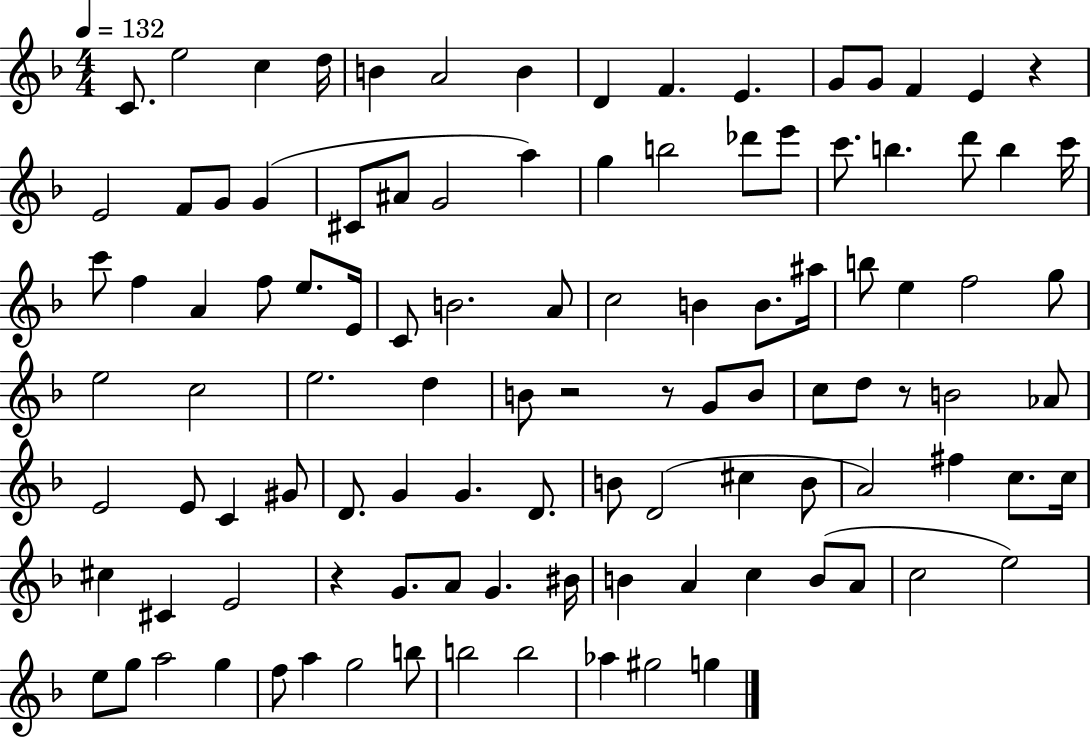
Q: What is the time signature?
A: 4/4